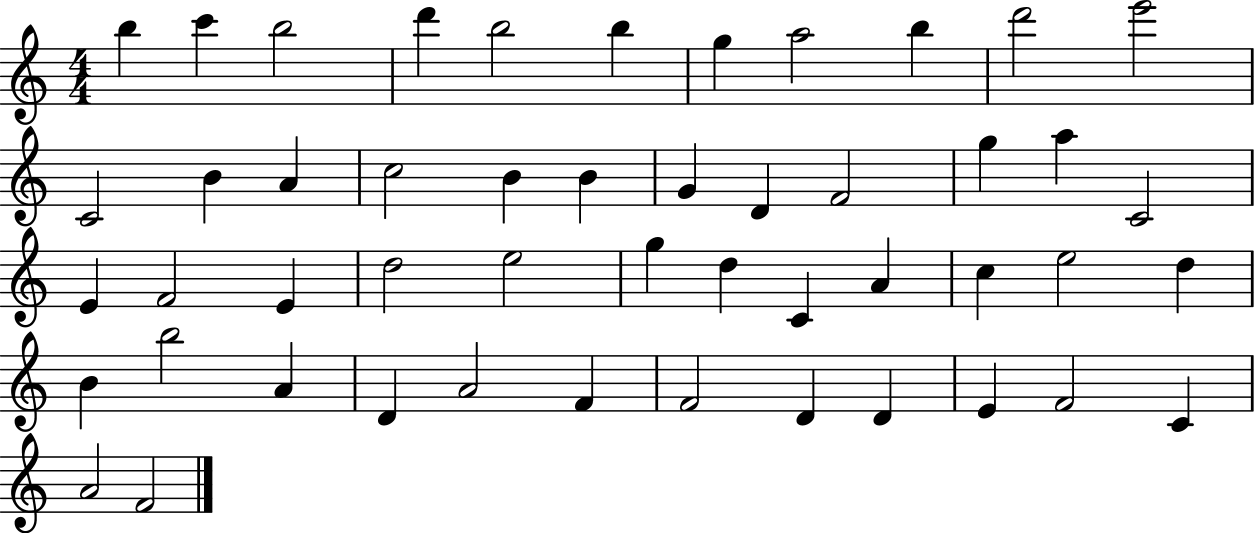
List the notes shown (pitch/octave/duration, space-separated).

B5/q C6/q B5/h D6/q B5/h B5/q G5/q A5/h B5/q D6/h E6/h C4/h B4/q A4/q C5/h B4/q B4/q G4/q D4/q F4/h G5/q A5/q C4/h E4/q F4/h E4/q D5/h E5/h G5/q D5/q C4/q A4/q C5/q E5/h D5/q B4/q B5/h A4/q D4/q A4/h F4/q F4/h D4/q D4/q E4/q F4/h C4/q A4/h F4/h